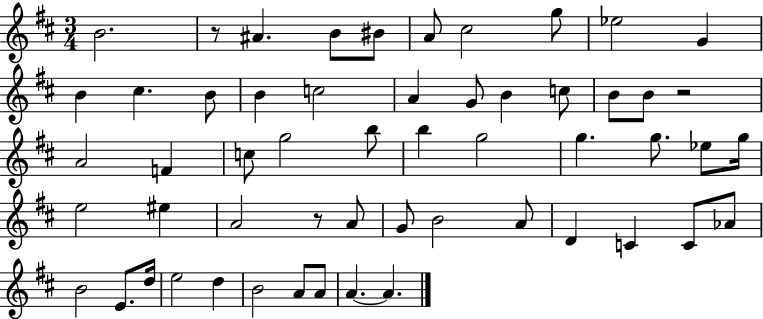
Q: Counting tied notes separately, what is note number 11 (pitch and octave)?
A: C#5